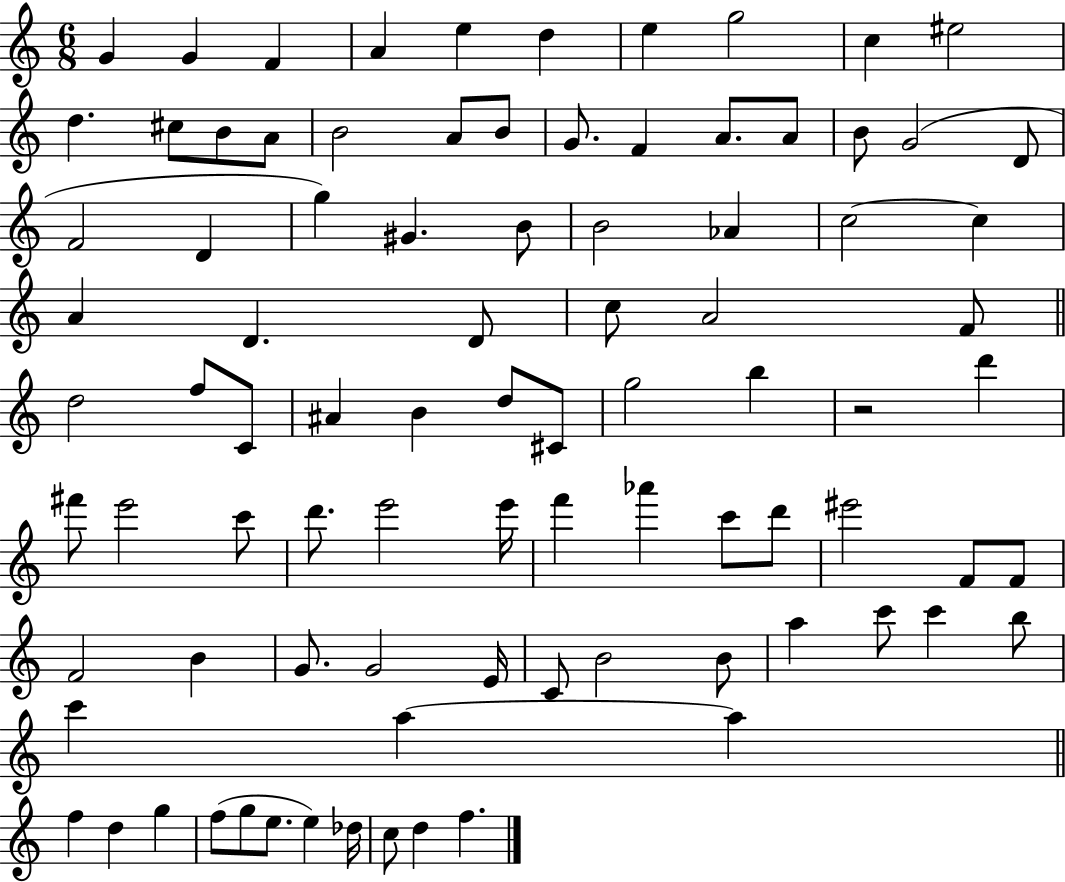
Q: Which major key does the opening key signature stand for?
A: C major